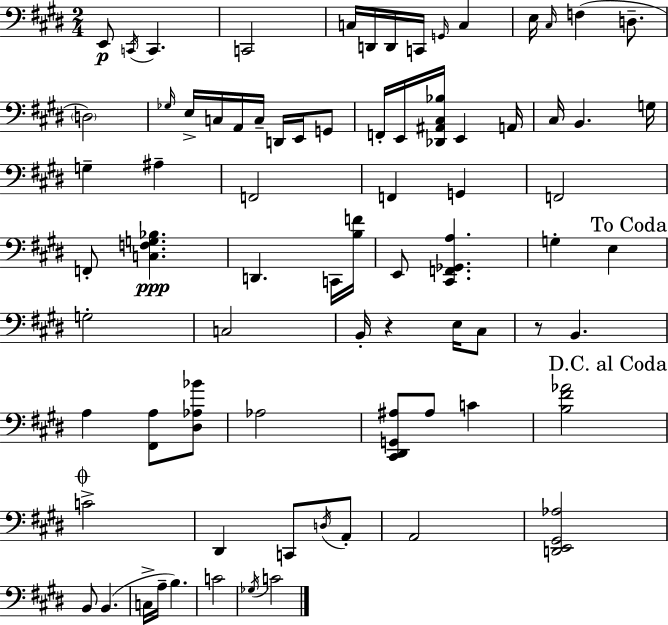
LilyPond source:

{
  \clef bass
  \numericTimeSignature
  \time 2/4
  \key e \major
  e,8\p \acciaccatura { c,16 } c,4. | c,2 | c16 d,16 d,16 c,16 \grace { g,16 } c4 | e16 \grace { cis16 }( f4 d8.-- | \break \parenthesize d2) | \grace { ges16 } e16-> c16 a,16 c16-- d,16 e,16 g,8 | f,16-. e,16 <des, ais, cis bes>16 e,4 a,16 | cis16 b,4. g16 | \break g4-- ais4-- | f,2 | f,4 g,4 | f,2 | \break f,8-. <c f g bes>4.\ppp | d,4. c,16 <b f'>16 | e,8 <cis, f, ges, a>4. | g4-. e4 | \break \once \override Score.RehearsalMark.break-visibility = #begin-of-line-invisible \once \override Score.RehearsalMark.self-alignment-X = #RIGHT \mark "To Coda" g2-. | c2 | b,16-. r4 e16 cis8 | r8 b,4. | \break a4 <fis, a>8 <dis aes bes'>8 | aes2 | <cis, dis, g, ais>8 ais8 c'4 | <b fis' aes'>2 | \break \once \override Score.RehearsalMark.break-visibility = #begin-of-line-invisible \once \override Score.RehearsalMark.self-alignment-X = #RIGHT \mark "D.C. al Coda" <>^\markup { \musicglyph "scripts.coda" } c'2-> | dis,4 c,8 \acciaccatura { d16 } a,8-. | a,2 | <d, e, gis, aes>2 | \break b,8 b,4.( | c16-> a16-- b4.) | c'2 | \acciaccatura { ges16 } c'2 | \break \bar "|."
}